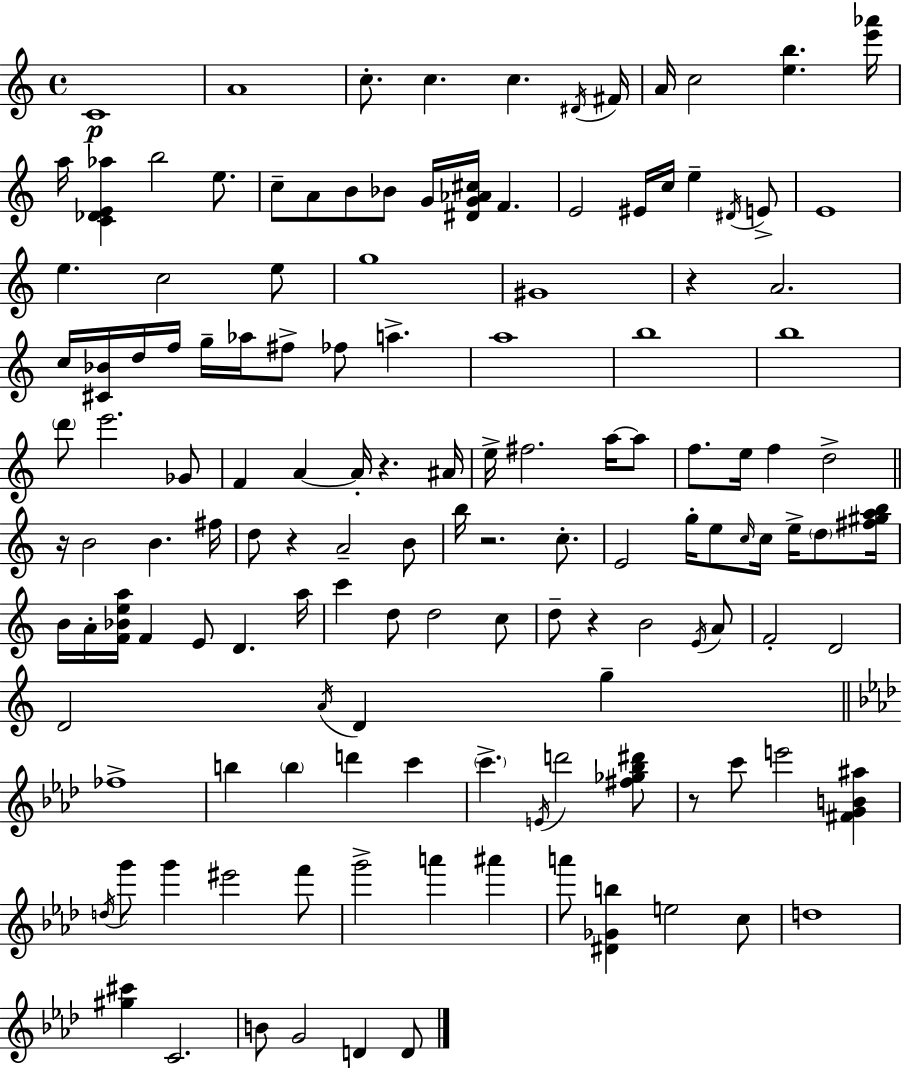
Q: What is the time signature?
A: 4/4